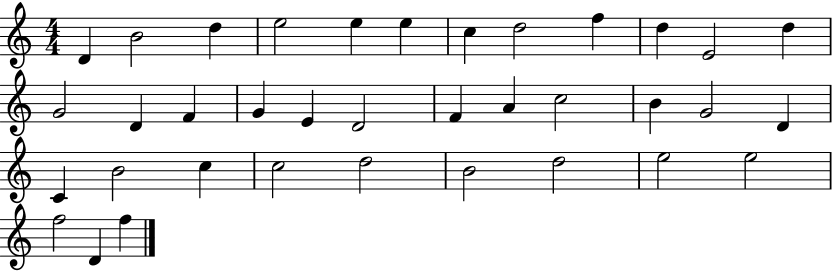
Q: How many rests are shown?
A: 0